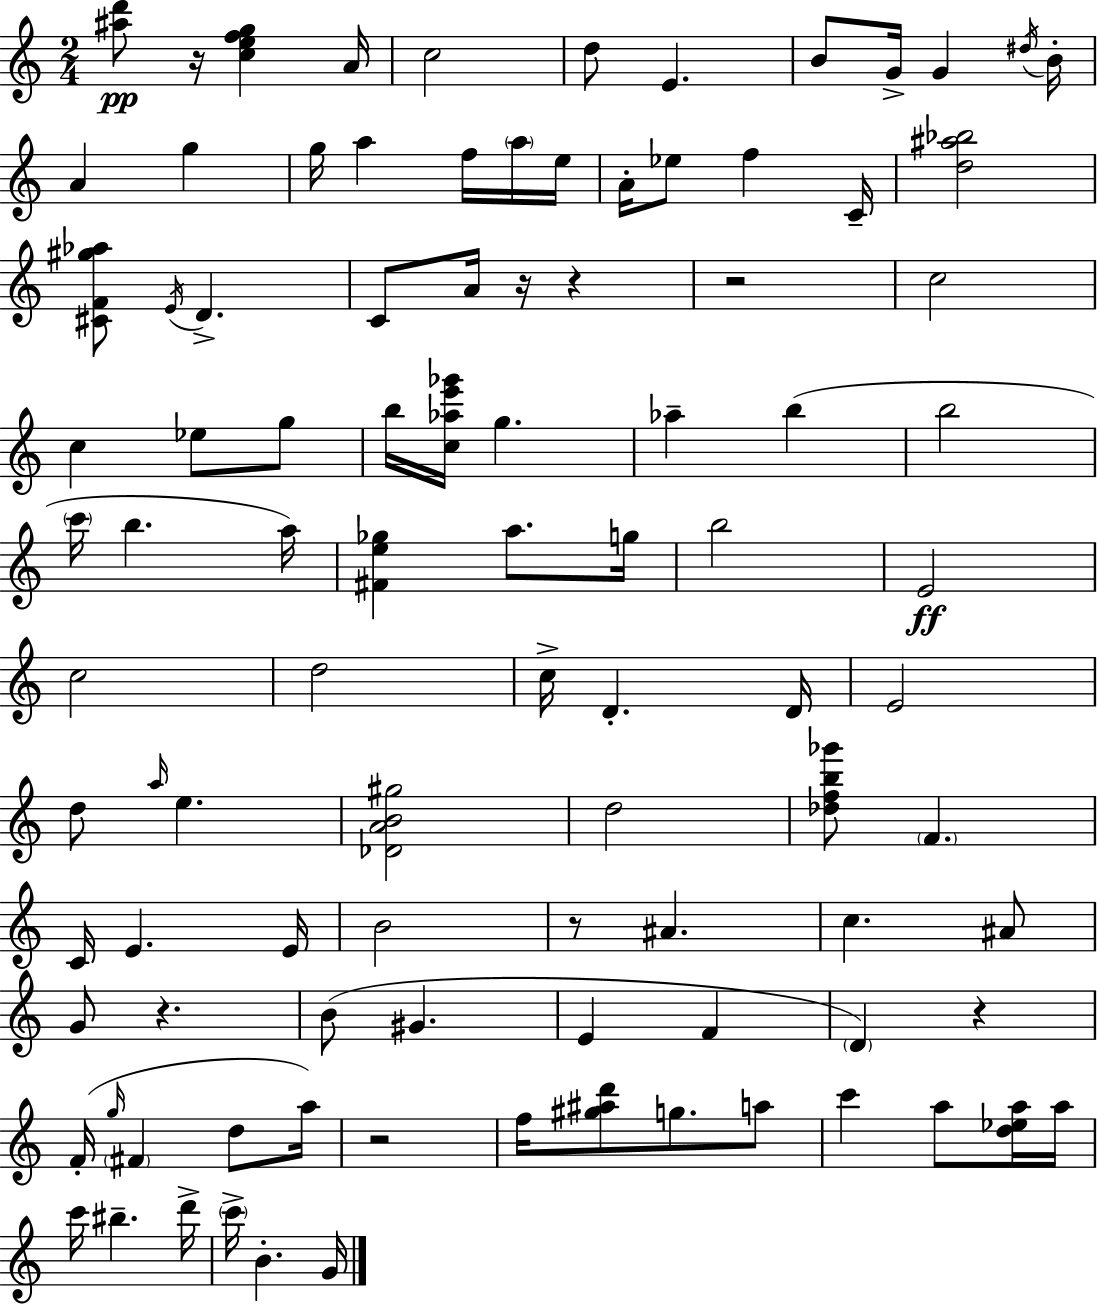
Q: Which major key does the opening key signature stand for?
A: C major